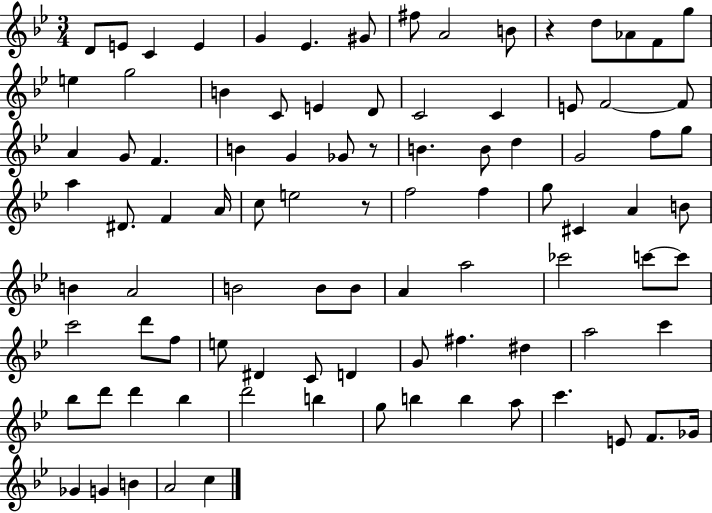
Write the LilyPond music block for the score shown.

{
  \clef treble
  \numericTimeSignature
  \time 3/4
  \key bes \major
  d'8 e'8 c'4 e'4 | g'4 ees'4. gis'8 | fis''8 a'2 b'8 | r4 d''8 aes'8 f'8 g''8 | \break e''4 g''2 | b'4 c'8 e'4 d'8 | c'2 c'4 | e'8 f'2~ f'8 | \break a'4 g'8 f'4. | b'4 g'4 ges'8 r8 | b'4. b'8 d''4 | g'2 f''8 g''8 | \break a''4 dis'8. f'4 a'16 | c''8 e''2 r8 | f''2 f''4 | g''8 cis'4 a'4 b'8 | \break b'4 a'2 | b'2 b'8 b'8 | a'4 a''2 | ces'''2 c'''8~ c'''8 | \break c'''2 d'''8 f''8 | e''8 dis'4 c'8 d'4 | g'8 fis''4. dis''4 | a''2 c'''4 | \break bes''8 d'''8 d'''4 bes''4 | d'''2 b''4 | g''8 b''4 b''4 a''8 | c'''4. e'8 f'8. ges'16 | \break ges'4 g'4 b'4 | a'2 c''4 | \bar "|."
}